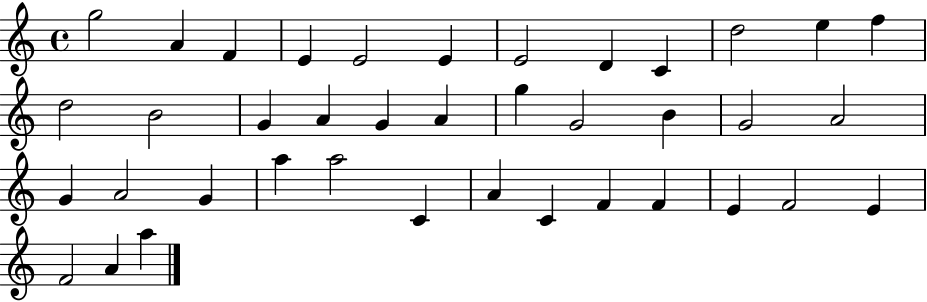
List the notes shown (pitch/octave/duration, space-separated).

G5/h A4/q F4/q E4/q E4/h E4/q E4/h D4/q C4/q D5/h E5/q F5/q D5/h B4/h G4/q A4/q G4/q A4/q G5/q G4/h B4/q G4/h A4/h G4/q A4/h G4/q A5/q A5/h C4/q A4/q C4/q F4/q F4/q E4/q F4/h E4/q F4/h A4/q A5/q